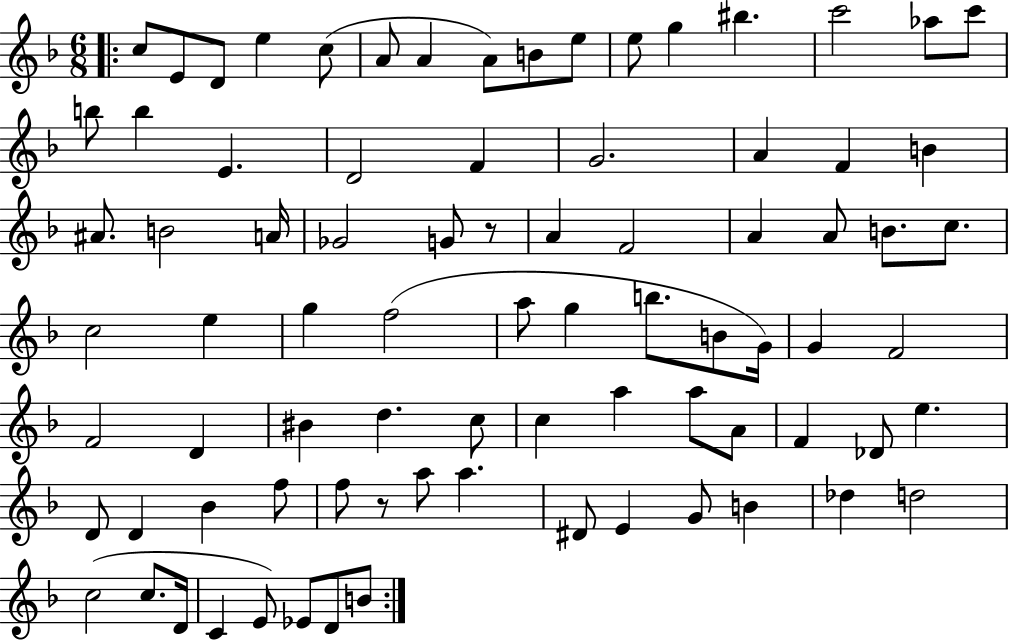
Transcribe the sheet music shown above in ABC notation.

X:1
T:
M:6/8
L:1/8
K:F
|: c E D e2 (c | A A2 A) =B e | e g2 ^b3 | c'4 _a c' |
=b =b2 E3 | D4 F2 | G6 | A2 F2 =B2 |
^A3/2 =B4 =A/2 | _G4 =G z | A2 F4 | A2 A =B3/2 c3/2 |
c4 e2 | g2 (f4 | a g2 =b3/2 =B G/2) | G2 F4 |
F4 D2 | ^B2 d3 c | c2 a2 a A | F2 _D e3 |
D D2 B2 f | f z a a3 | ^D E2 G =B2 | _d2 =d4 |
(c4 c3/2 D/2 | C2 E) _E D =B :|